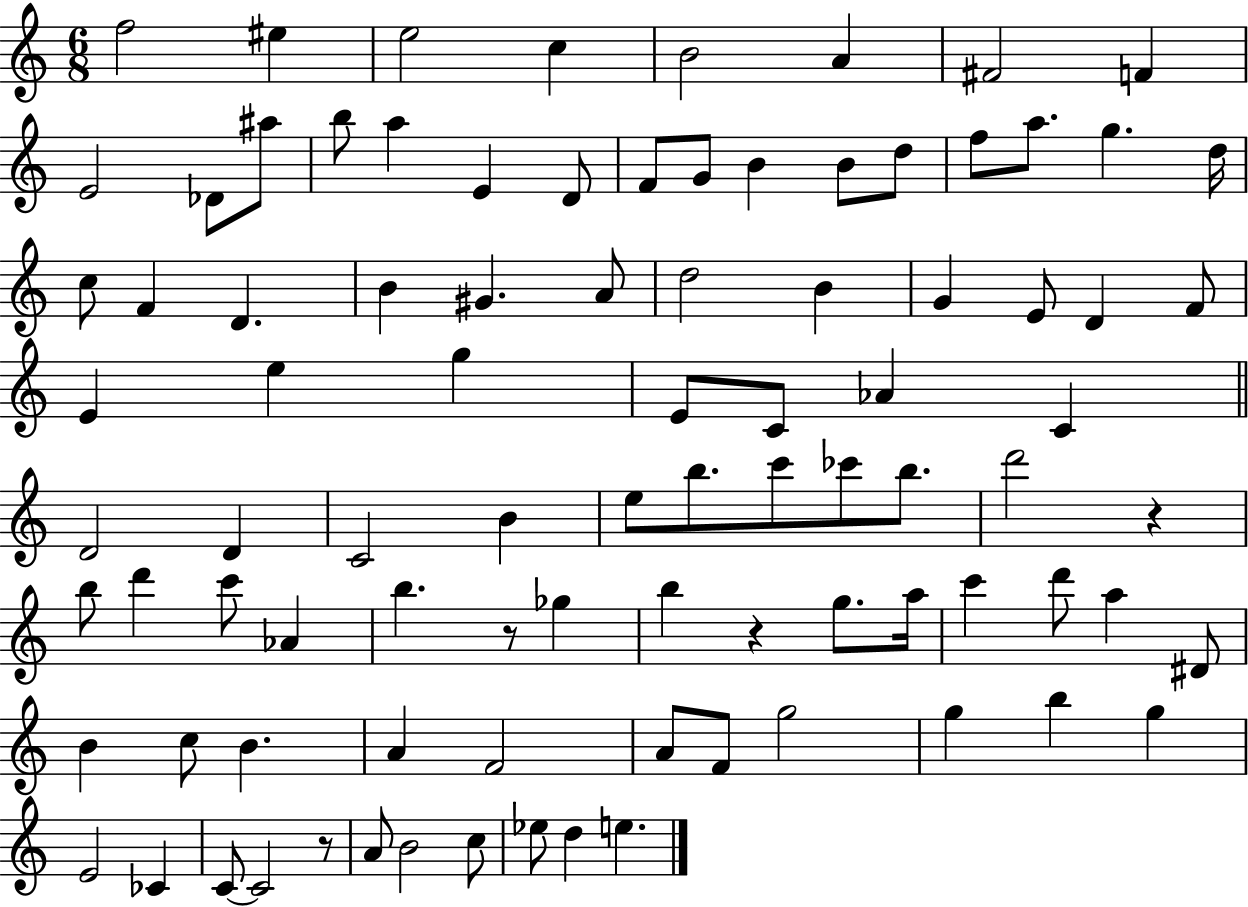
X:1
T:
M:6/8
L:1/8
K:C
f4 ^e2 | e4 c2 | B4 A2 | ^F4 =F2 |
E4 _D ^a | b a2 E2 D | F G B2 B d | f a3/2 g3 d/2 |
c F2 D3 | B2 ^G3 A | d4 B2 | G2 E D2 F |
E2 e2 g2 | E C _A2 C2 ||
K:C
D4 D2 | C4 B2 | e b3/2 c' _c' b3/2 | d'4 z2 |
b d'2 c' _A2 | b3 z _g2 | b2 z2 g3/2 a/2 | c'2 d' a2 ^D |
B2 c B3 | A2 F4 | A F g4 | g2 b2 g2 |
E4 _C2 | C- C4 z | A B4 c | _e d2 =e3 |]